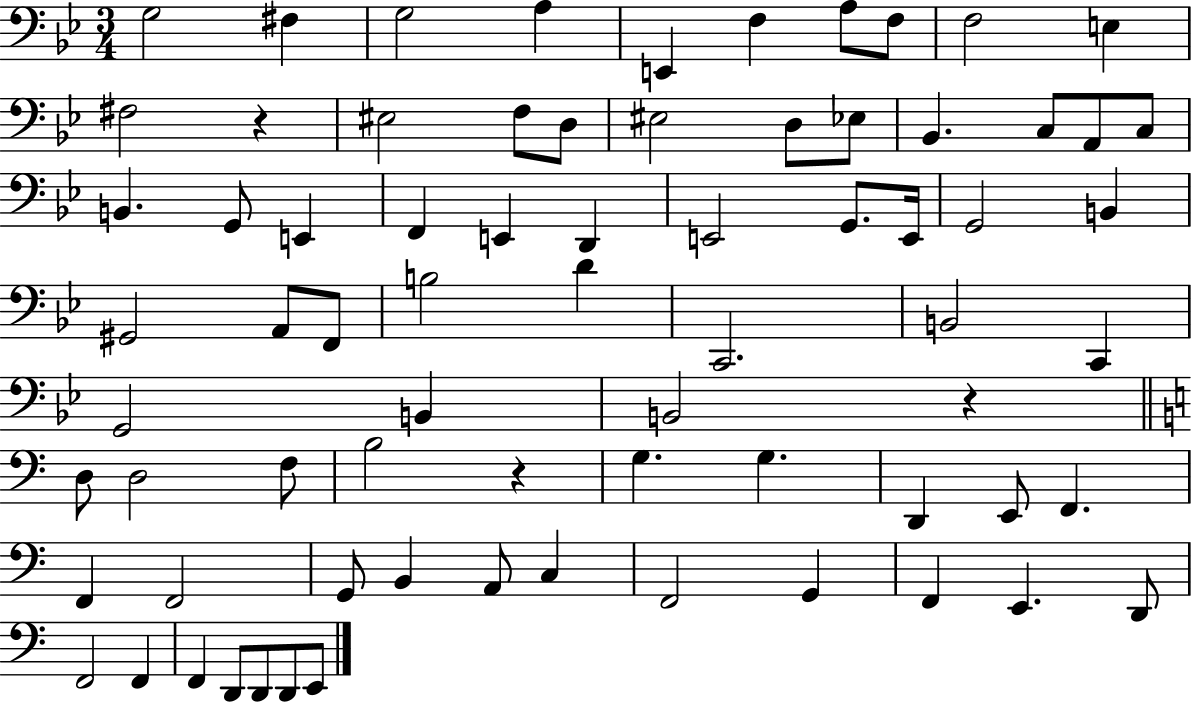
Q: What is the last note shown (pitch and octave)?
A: E2